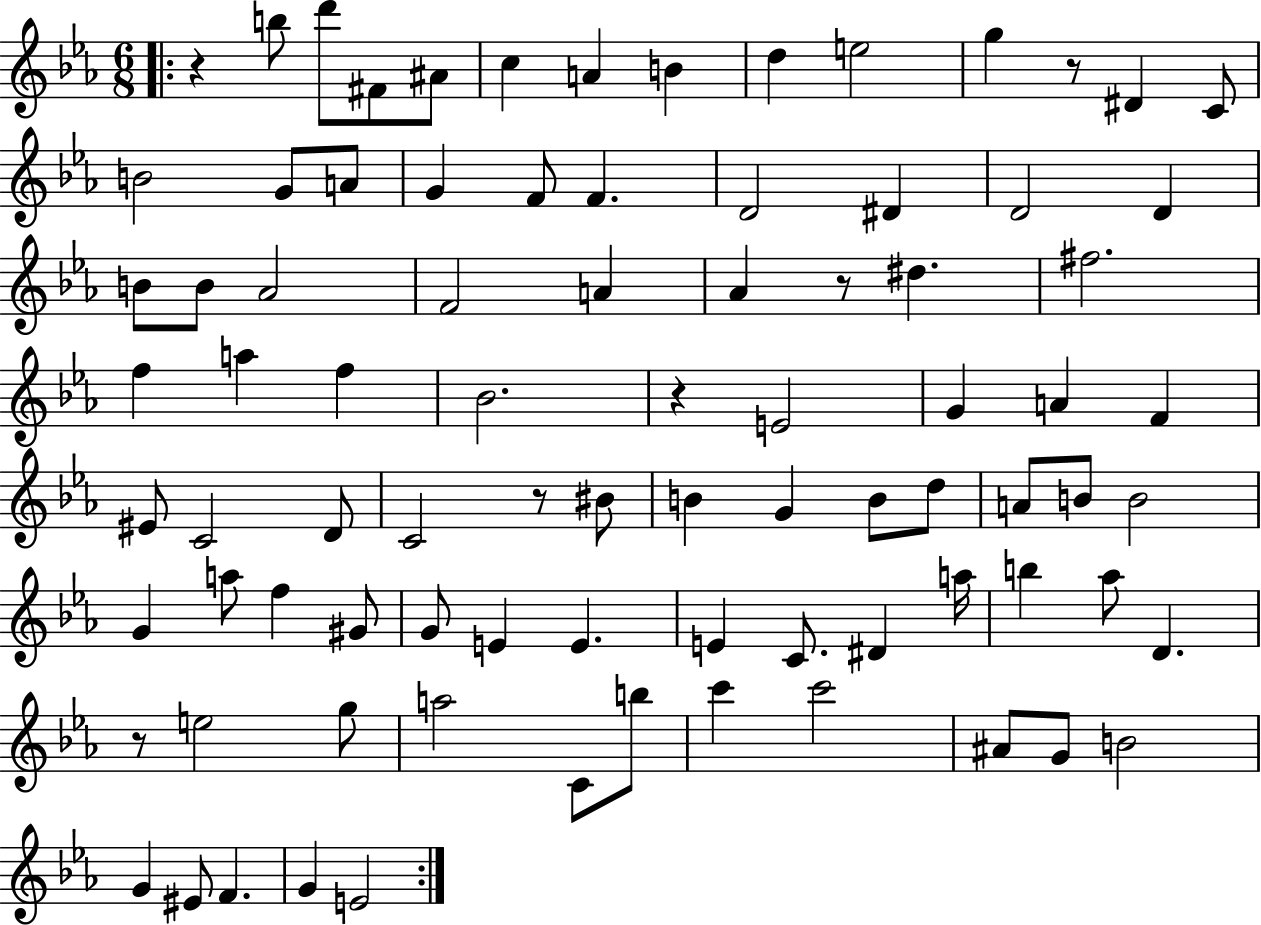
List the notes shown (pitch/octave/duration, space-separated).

R/q B5/e D6/e F#4/e A#4/e C5/q A4/q B4/q D5/q E5/h G5/q R/e D#4/q C4/e B4/h G4/e A4/e G4/q F4/e F4/q. D4/h D#4/q D4/h D4/q B4/e B4/e Ab4/h F4/h A4/q Ab4/q R/e D#5/q. F#5/h. F5/q A5/q F5/q Bb4/h. R/q E4/h G4/q A4/q F4/q E#4/e C4/h D4/e C4/h R/e B#4/e B4/q G4/q B4/e D5/e A4/e B4/e B4/h G4/q A5/e F5/q G#4/e G4/e E4/q E4/q. E4/q C4/e. D#4/q A5/s B5/q Ab5/e D4/q. R/e E5/h G5/e A5/h C4/e B5/e C6/q C6/h A#4/e G4/e B4/h G4/q E#4/e F4/q. G4/q E4/h